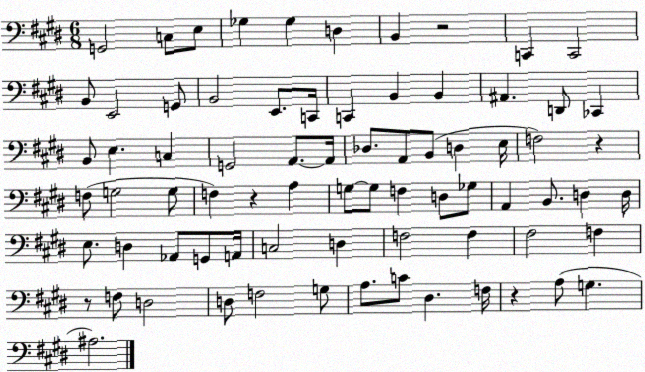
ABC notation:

X:1
T:
M:6/8
L:1/8
K:E clef=bass
=G,,4 =C, E, | _G,2 _G,2 =D,2 | B,,2 z4 | =C,,2 =C,,4 |
B,, E,,4 =G,, | B,,4 E,,3/2 =C,,/2 | =C,,2 B,,2 B,,2 | ^A,,3 =D,, _C,,2 |
B,, E,3 =C,2 | =G,,4 A,,3/2- A,,/2 | _D,3/2 A,, (B,, =D,2 E,/2 | =F,4) z2 |
(=F, =G,4 =G, | =F,2) z2 A,2 | =G,- =G, =F,2 =D, _G, | A,,2 B,,3/2 =D,2 =D,/2 |
E,3/2 =D,2 _A,, =G,, =A,,/2 | =C,4 =D,2 | =F,4 =F,2 | F,4 =F,2 |
z =F, =D,4 | =D, =F,4 =G, | A,3/2 =C D,3 =F,/2 | z2 (A, =G,3 |
^A,6) |]